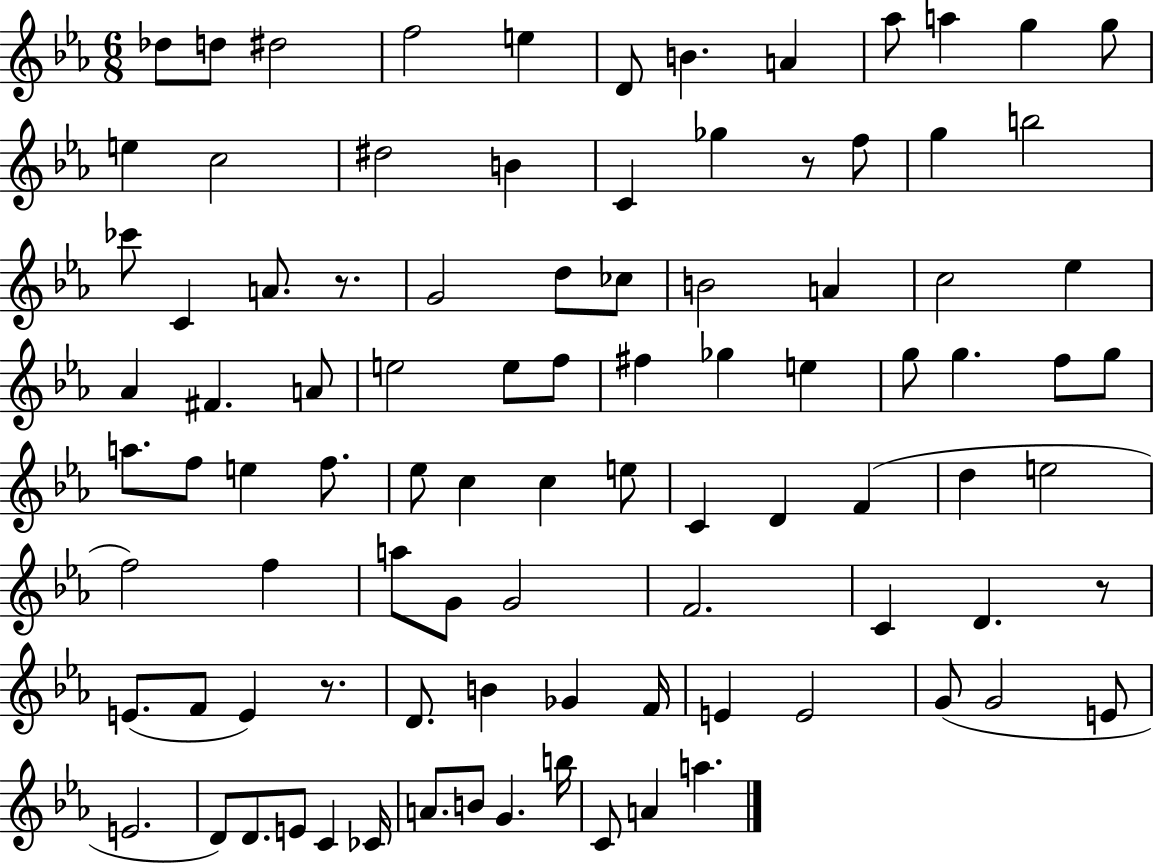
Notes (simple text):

Db5/e D5/e D#5/h F5/h E5/q D4/e B4/q. A4/q Ab5/e A5/q G5/q G5/e E5/q C5/h D#5/h B4/q C4/q Gb5/q R/e F5/e G5/q B5/h Cb6/e C4/q A4/e. R/e. G4/h D5/e Cb5/e B4/h A4/q C5/h Eb5/q Ab4/q F#4/q. A4/e E5/h E5/e F5/e F#5/q Gb5/q E5/q G5/e G5/q. F5/e G5/e A5/e. F5/e E5/q F5/e. Eb5/e C5/q C5/q E5/e C4/q D4/q F4/q D5/q E5/h F5/h F5/q A5/e G4/e G4/h F4/h. C4/q D4/q. R/e E4/e. F4/e E4/q R/e. D4/e. B4/q Gb4/q F4/s E4/q E4/h G4/e G4/h E4/e E4/h. D4/e D4/e. E4/e C4/q Cb4/s A4/e. B4/e G4/q. B5/s C4/e A4/q A5/q.